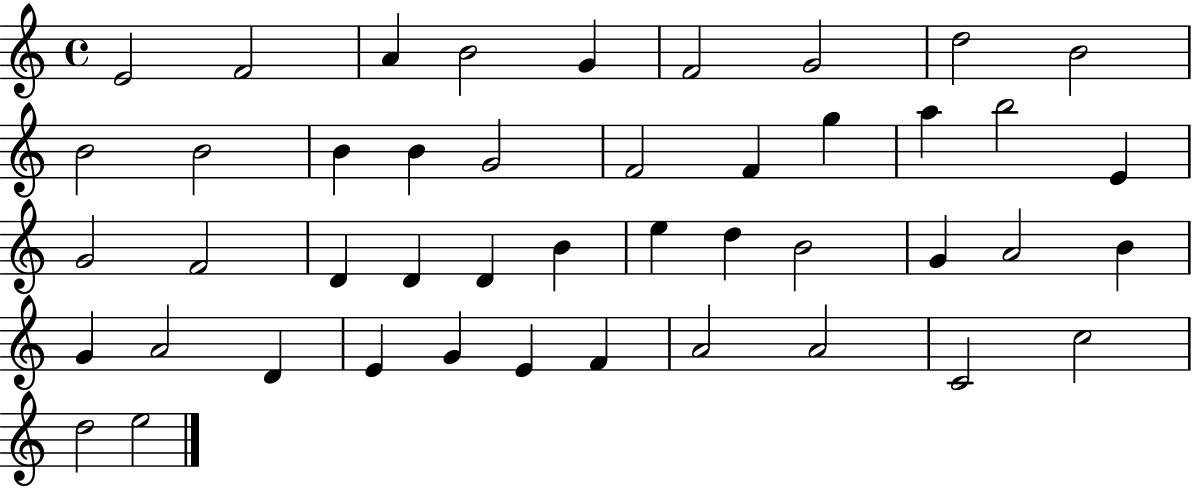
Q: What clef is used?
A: treble